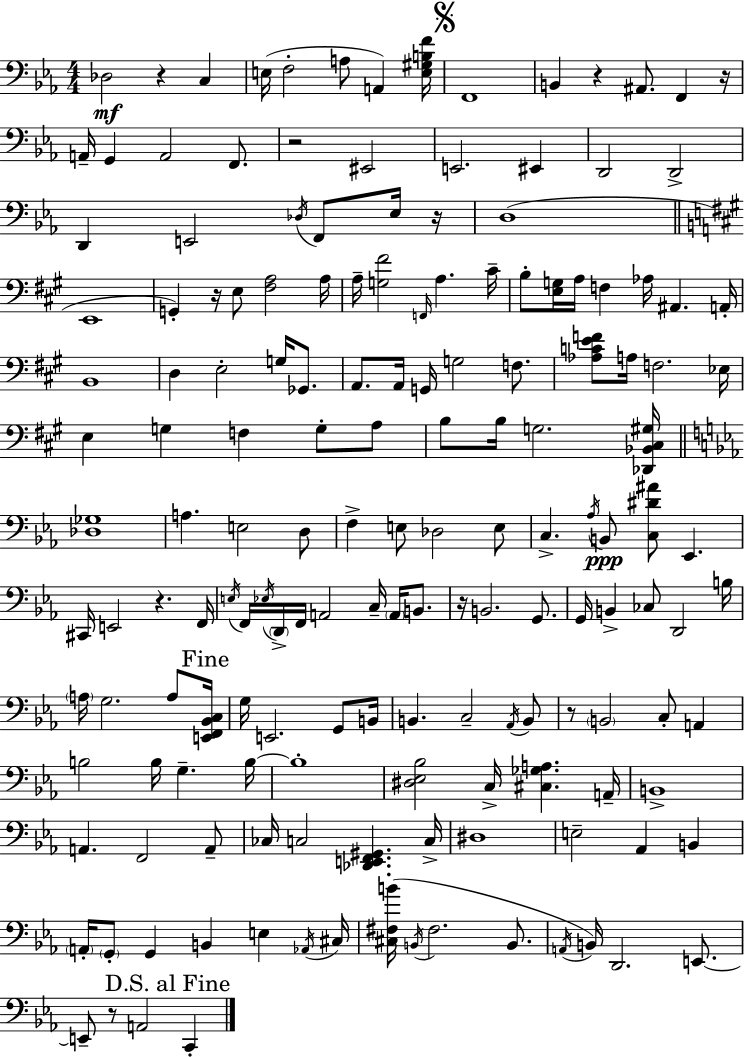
X:1
T:
M:4/4
L:1/8
K:Cm clef=bass
!mf!_D,4 z2 C,2 | (=E,/2 .F,4 =A, =A,,2) [=E,^G,=B,F]/2 !segno!| F,,8 | =B,,2 z2 ^A,,3/2 F,,2 z/2 |
!tenuto!=A,,/2 G,,2 =A,,4 F,,3/2 | z4 ^E,,4 | =E,,6 ^E,,2 | D,,4 !accent!D,,4 |
D,,2 =E,,4 {/_D,/2} F,, _E,/2 z/2 | (D,8 ||
K:A clef=bass
E,,8 | .=G,,2) z/2 E, [F,A,]4 A,/2 | !tenuto!A,/2 [=G,F]4 {=F,,/2} A,3 !tenuto!C/2 | .B, [E,=G,]/2 A,/2 =F,2 _A,/2 ^A,,3 .=A,,/2 |
B,,8 | D,2 .E,4 =G,/2 _G,,3/2 | A,,3/2 A,,/2 =G,,/2 =G,4 =F,3/2 | [_A,=CE=F] =A,/2 =F,6 _E,/2 |
E,2 =G,2 =F,2 .=G, A, | B, B,/2 =G,6 [_D,,_B,,C,^G,]/2 ||
K:Eb clef=bass
[_D,_G,]8 | =A,3 =E,4 D, | !accent!F,2 =E, _D,4 =E, | !accent!C,3 {/A,/2} !ppp!=B,, [C,^D^A] E,,3 |
^C,,/2 =E,,4 z3 F,,/2 | {/=E,/2} F,,/2 {/_E,/2} !accent!D,,/2 F,,/2 =A,,4 !tenuto!C,/2 =A,,/2 =B,,3/2 | z/2 =B,,6 G,,3/2 | G,,/2 !accent!=B,,2 _C, D,,4 =B,/2 |
=A,/2 G,6 =A, [=E,,F,,B,,C,]/2 "^Fine"| G,/2 =E,,6 G,, =B,,/2 | =B,,3 !tenuto!C,4 {/A,,/2} =B,, | z =B,,4 .C, =A,,2 |
=B,4 =B,/2 !tenuto!G,3 =B,/2- | .=B,8 | [^D,E,B,]4 !accent!C,/2 [^C,_G,=A,]3 !tenuto!=A,,/2 | !accent!=B,,8 |
=A,,3 F,,4 !tenuto!=A,, | _C,/2 =C,4 [_D,,=E,,F,,^G,,]3 !accent!=C,/2 | ^D,8 | !tenuto!=E,4 A,,2 =B,,2 |
.=A,,/2 .G,, G,,2 =B,,2 =E,2 {/_A,,/2} ^C,/2 | ([^C,^F,=B]/2 {/=B,,/2} ^F,6 =B,,3/2 | {/=A,,/2} =B,,/2) D,,6 =E,,3/2- | !tenuto!=E,, z =A,,4 .C,,2 "^D.S. al Fine"|]